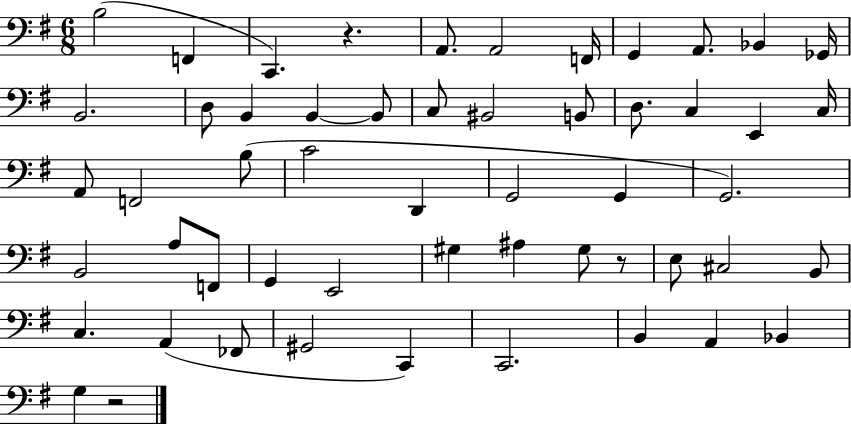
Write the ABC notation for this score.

X:1
T:
M:6/8
L:1/8
K:G clef=bass
(B,4 =F,,2 | C,,3) z3 | A,,3/2 A,,4 =F,,/2 | G,,2 A,,3/2 _B,,2 _G,,/2 |
B,,6 | D, B,,2 B,,2- B,, | C, ^B,,4 =B,, | D,3/2 C,2 E,,2 C,/2 |
A,, =F,,4 (B, | C4 D,,2 | G,,4 G,,2 | G,,6) |
B,,4 A, =F,, | G,,2 E,,4 | ^G,2 ^A,2 ^G, z | E, ^C,4 B,, |
C,3 (A,,2 _F,, | ^G,,4 C,,2) | C,,6 | B,,2 A,,2 _B,,2 |
G,2 z4 |]